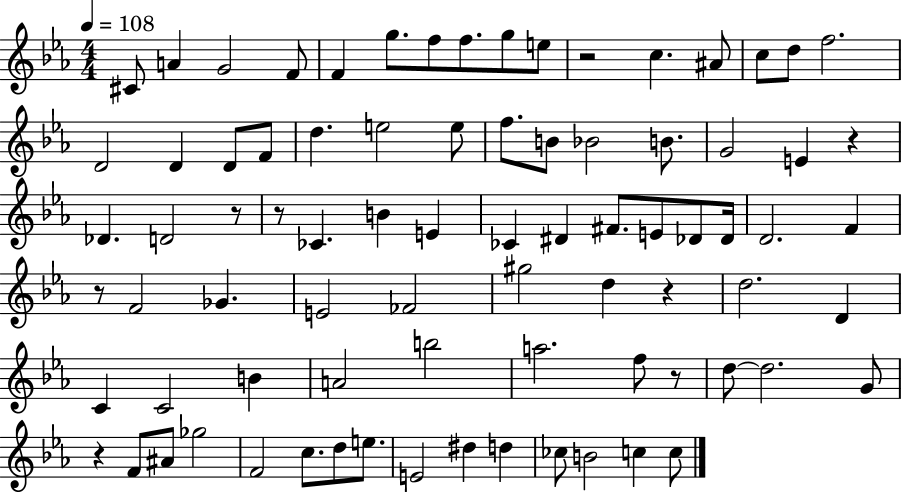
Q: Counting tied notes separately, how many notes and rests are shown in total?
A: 81